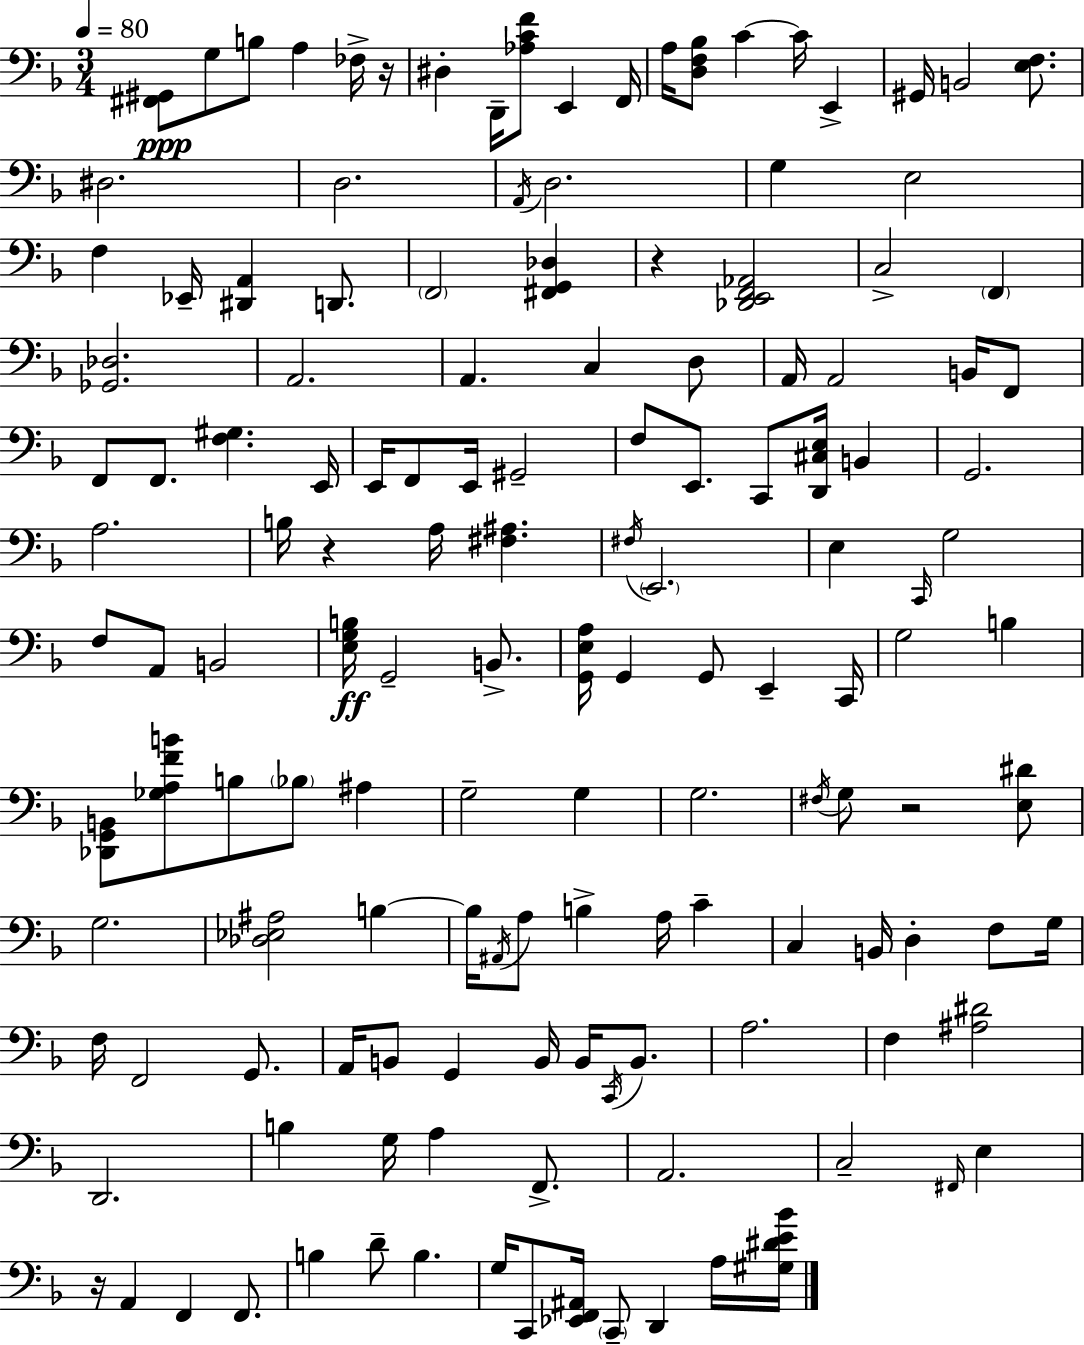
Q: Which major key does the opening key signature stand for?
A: F major